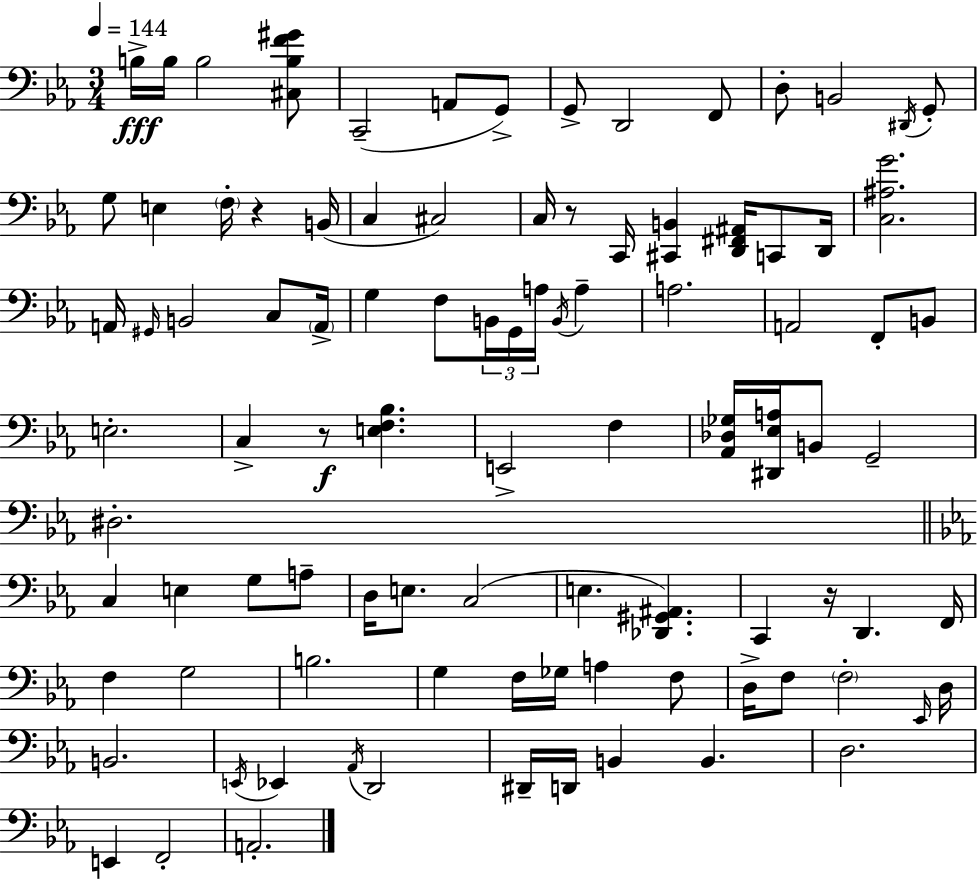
B3/s B3/s B3/h [C#3,B3,F4,G#4]/e C2/h A2/e G2/e G2/e D2/h F2/e D3/e B2/h {D#2/s} G2/e G3/e E3/q F3/s R/q B2/s C3/q C#3/h C3/s R/e C2/s [C#2,B2]/q [D2,F#2,A#2]/s C2/e D2/s [C3,A#3,G4]/h. A2/s {G#2/s} B2/h C3/e A2/s G3/q F3/e 3(B2/s G2/s A3/s) {B2/s} A3/q A3/h. A2/h F2/e B2/e E3/h. C3/q R/e [E3,F3,Bb3]/q. E2/h F3/q [Ab2,Db3,Gb3]/s [D#2,Eb3,A3]/s B2/e G2/h D#3/h. C3/q E3/q G3/e A3/e D3/s E3/e. C3/h E3/q. [Db2,G#2,A#2]/q. C2/q R/s D2/q. F2/s F3/q G3/h B3/h. G3/q F3/s Gb3/s A3/q F3/e D3/s F3/e F3/h {Eb2/s} D3/s B2/h. {E2/s} Eb2/q {Ab2/s} D2/h D#2/s D2/s B2/q B2/q. D3/h. E2/q F2/h A2/h.